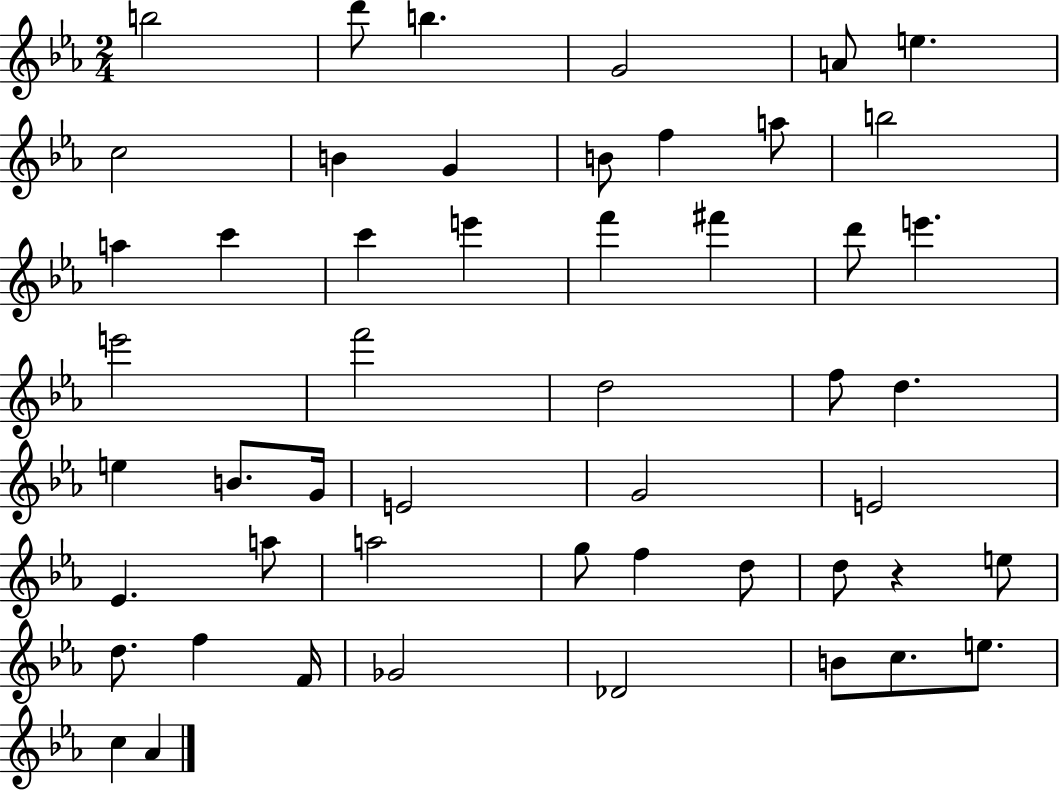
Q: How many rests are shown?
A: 1